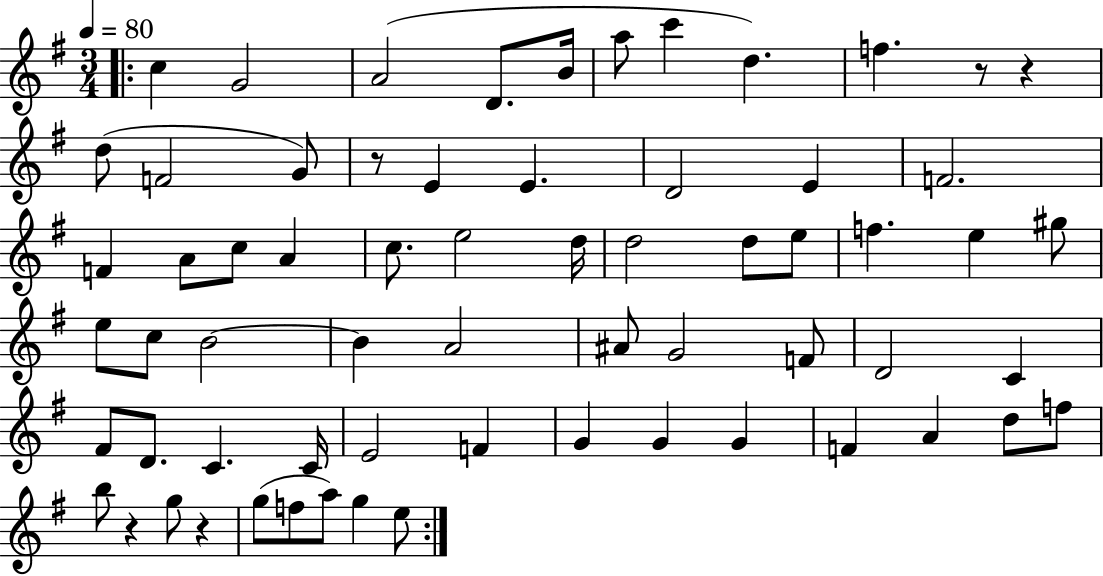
C5/q G4/h A4/h D4/e. B4/s A5/e C6/q D5/q. F5/q. R/e R/q D5/e F4/h G4/e R/e E4/q E4/q. D4/h E4/q F4/h. F4/q A4/e C5/e A4/q C5/e. E5/h D5/s D5/h D5/e E5/e F5/q. E5/q G#5/e E5/e C5/e B4/h B4/q A4/h A#4/e G4/h F4/e D4/h C4/q F#4/e D4/e. C4/q. C4/s E4/h F4/q G4/q G4/q G4/q F4/q A4/q D5/e F5/e B5/e R/q G5/e R/q G5/e F5/e A5/e G5/q E5/e